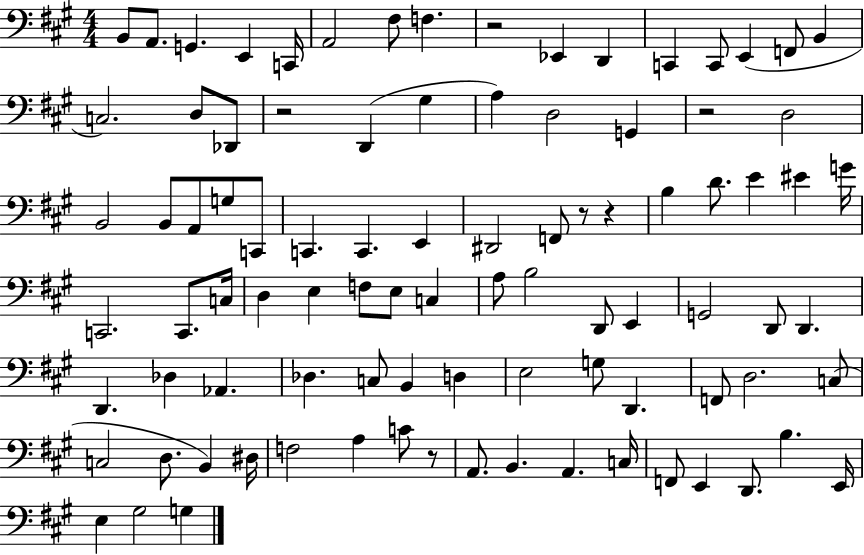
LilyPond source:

{
  \clef bass
  \numericTimeSignature
  \time 4/4
  \key a \major
  b,8 a,8. g,4. e,4 c,16 | a,2 fis8 f4. | r2 ees,4 d,4 | c,4 c,8 e,4( f,8 b,4 | \break c2.) d8 des,8 | r2 d,4( gis4 | a4) d2 g,4 | r2 d2 | \break b,2 b,8 a,8 g8 c,8 | c,4. c,4. e,4 | dis,2 f,8 r8 r4 | b4 d'8. e'4 eis'4 g'16 | \break c,2. c,8. c16 | d4 e4 f8 e8 c4 | a8 b2 d,8 e,4 | g,2 d,8 d,4. | \break d,4. des4 aes,4. | des4. c8 b,4 d4 | e2 g8 d,4. | f,8 d2. c8( | \break c2 d8. b,4) dis16 | f2 a4 c'8 r8 | a,8. b,4. a,4. c16 | f,8 e,4 d,8. b4. e,16 | \break e4 gis2 g4 | \bar "|."
}